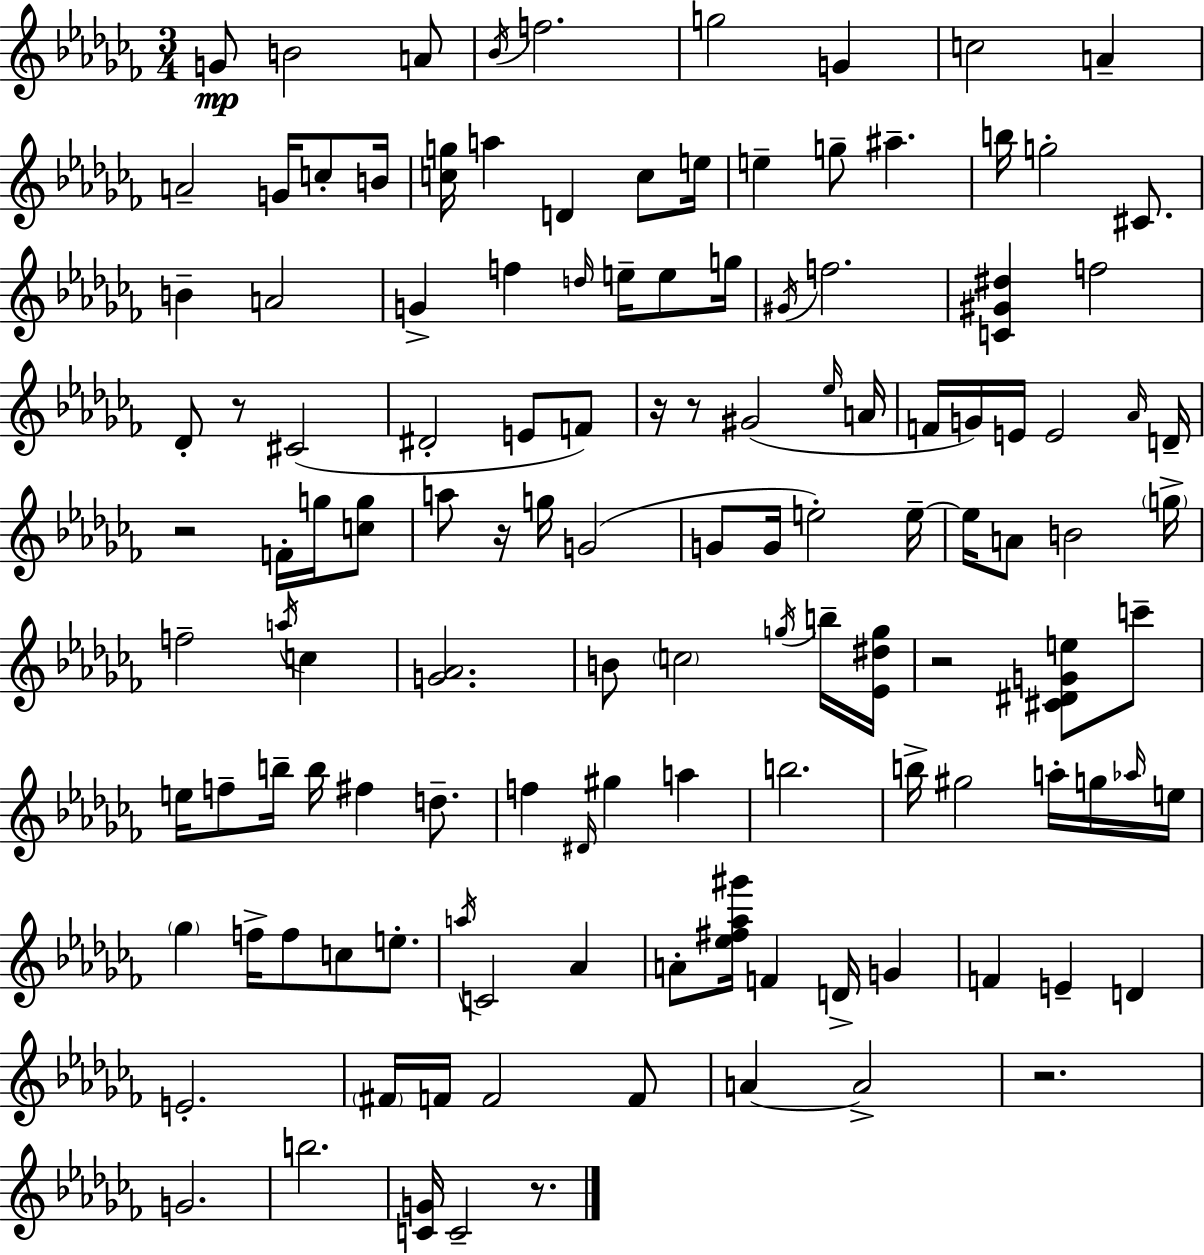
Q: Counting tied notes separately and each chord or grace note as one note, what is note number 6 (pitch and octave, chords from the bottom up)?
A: G5